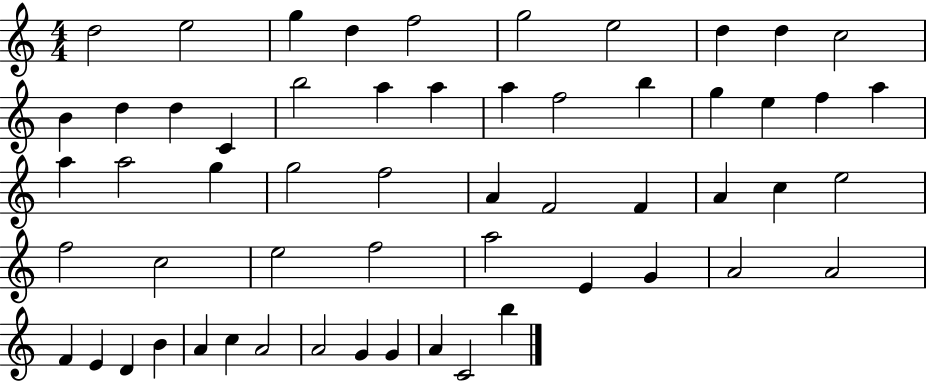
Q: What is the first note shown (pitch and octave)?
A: D5